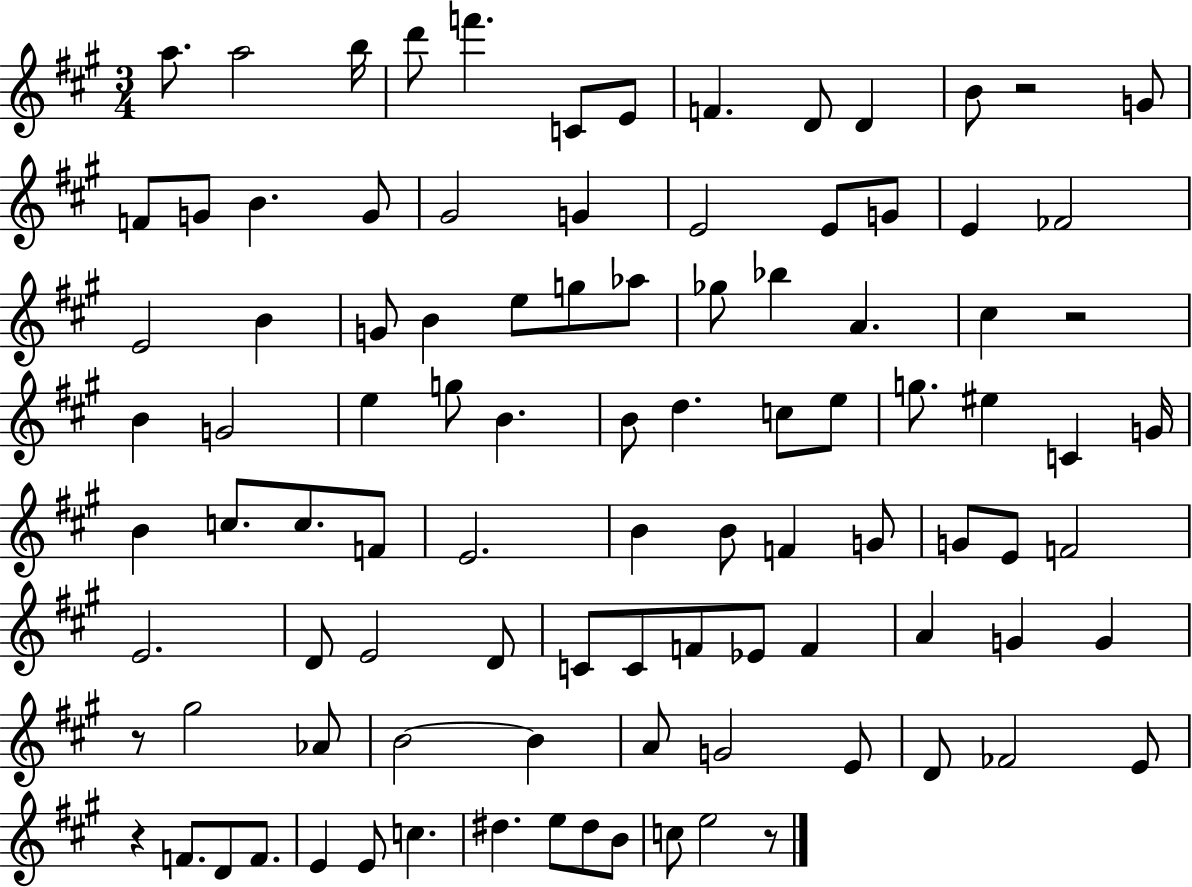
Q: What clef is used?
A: treble